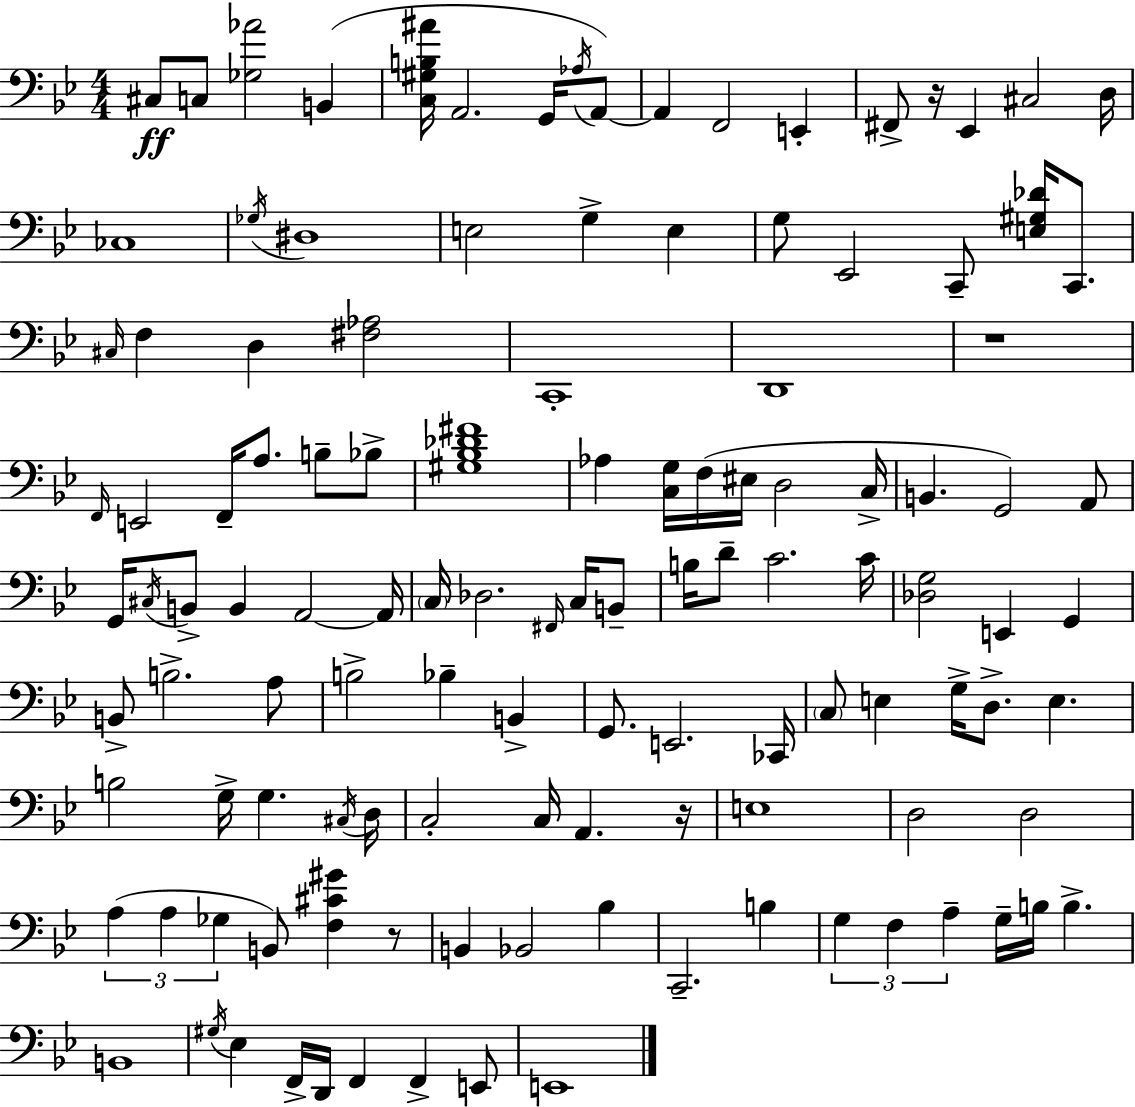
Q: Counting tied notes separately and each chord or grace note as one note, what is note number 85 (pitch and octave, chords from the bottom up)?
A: C#3